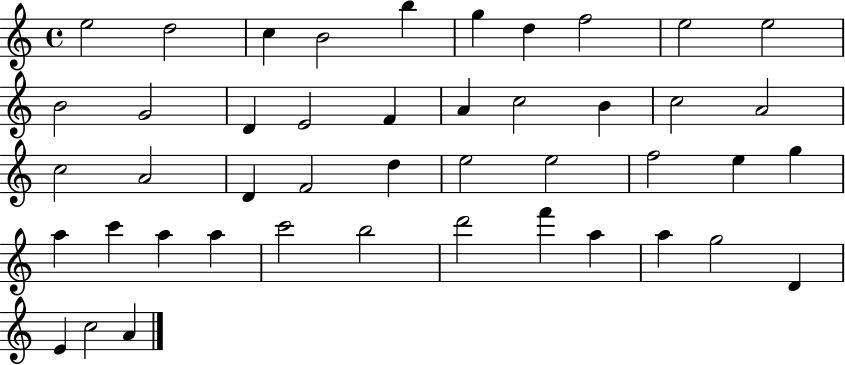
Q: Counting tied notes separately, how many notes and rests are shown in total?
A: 45